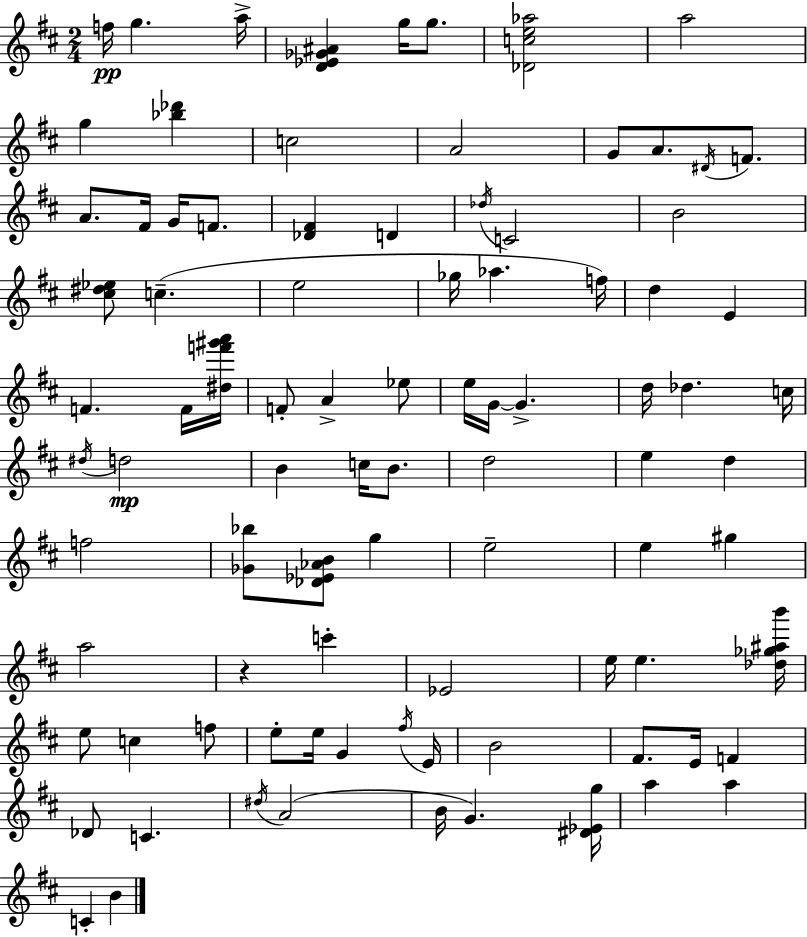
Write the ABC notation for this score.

X:1
T:
M:2/4
L:1/8
K:D
!pp!=f/2 g3 !accent!a/2 | [D_E_G^A]2 =g/2 =g3/2 | [_D=ce_a]4 | a4 |
g2 [_b_d']2 | =c4 | A4 | G A3/2 {/^D/2} =F3/2 |
A3/2 F/2 G/2 =F3/2 | [_DF]2 =D2 | {/_d/2} =C4 | B4 |
[c^d_e] (!tenuto!=c3 | e4 | _g/2 _a3 =f/2) | d2 E2 |
=F3 =F/2 [^d=f'^g'a']/2 | .=F !accent!A2 _e | e/2 G/2- !accent!G3 | d/2 _d3 =c/2 |
{/^d/2} !mp!=d4 | B2 =c/2 B3/2 | d4 | e2 d2 |
=f4 | [_G_b] [_D_E_A=B] =g2 | !tenuto!e4 | e2 ^g2 |
a4 | z2 .=c'2 | _E4 | e/2 e3 [_d_g^ab']/2 |
e =c2 =f | .e e/2 G2 {/f/2} E/2 | B4 | F3/2 E/2 =F2 |
_D =C3 | {/^d/2} (A4 | B/2 G3) [^D_Eg]/2 | a2 a2 |
.=C2 B2 |]